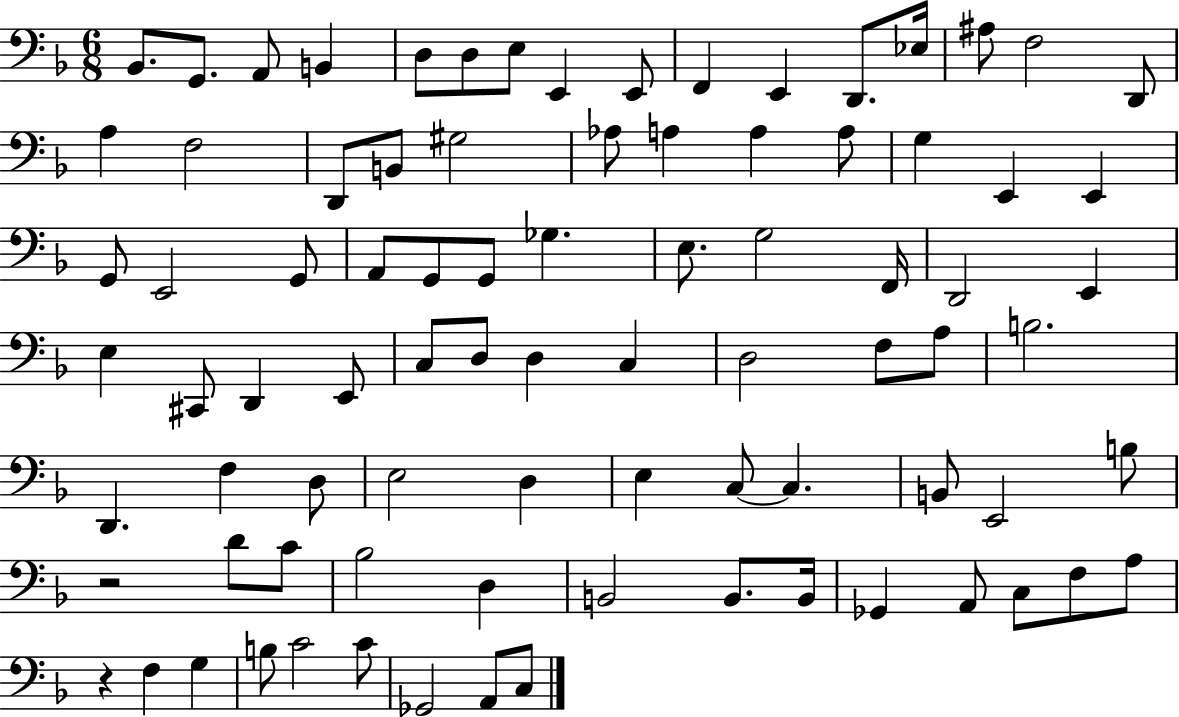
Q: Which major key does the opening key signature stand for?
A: F major